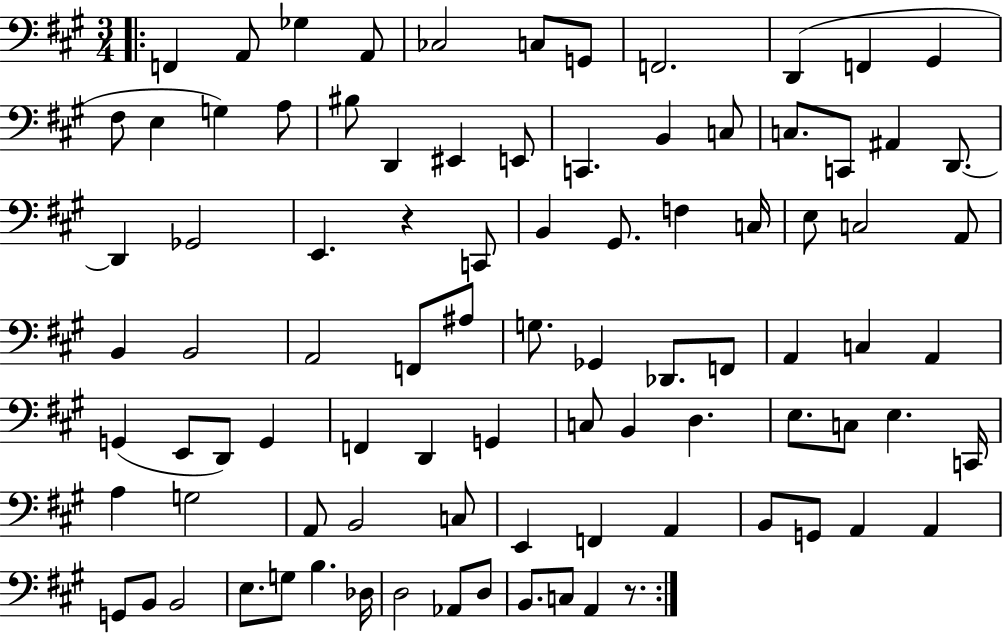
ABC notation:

X:1
T:
M:3/4
L:1/8
K:A clef=bass
|: =F,,2 A,, _G,2 A,, | _C,4 =C, =G,, | =F,,6 | (D,,2 =F,,2 G,,2 |
F, E,2 =G,2) A, | ^B, D,,2 ^E,,2 =E,, | =C,,3 B,,2 =C, | =C,3/2 =C,, ^A,,2 D,,3/2- |
D,,2 _G,,4 | E,,3 z2 =C,, | B,,2 G,,3/2 =F,2 =C,/2 | E, =C,4 A,, |
B,,2 B,,4 | A,,4 =F,, ^A, | =G,3/2 _G,,2 _D,,3/2 =F,, | A,,2 =C,2 A,,2 |
(=G,,2 E,, D,,) =G,,2 | =F,,2 D,,2 =G,,2 | =C, B,,2 D,3 | E,3/2 =C, E,3 =C,,/2 |
A,2 =G,4 | A,, B,,4 =C, | E,,2 =F,,2 A,,2 | B,, =G,, A,,2 A,,2 |
=G,, B,, B,,4 | E,3/2 =G, B,3 _D,/2 | D,4 _A,, D, | B,,3/2 =C, A,,2 z3/2 :|